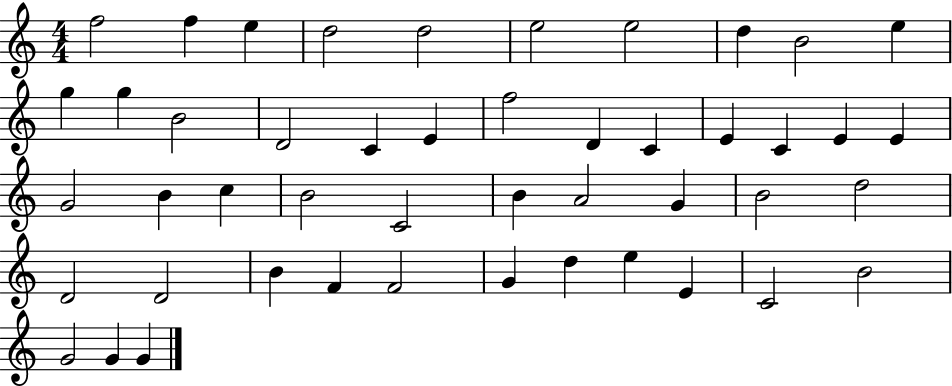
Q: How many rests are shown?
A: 0